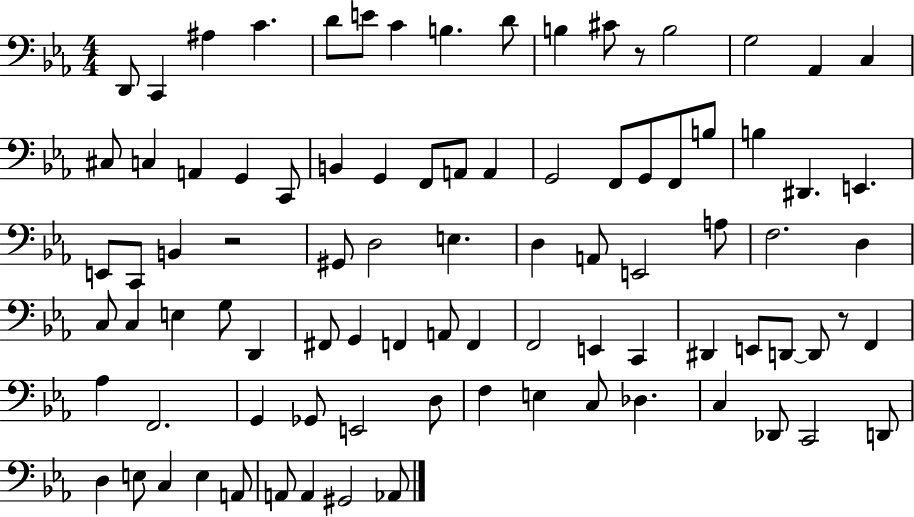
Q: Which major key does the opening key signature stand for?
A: Eb major